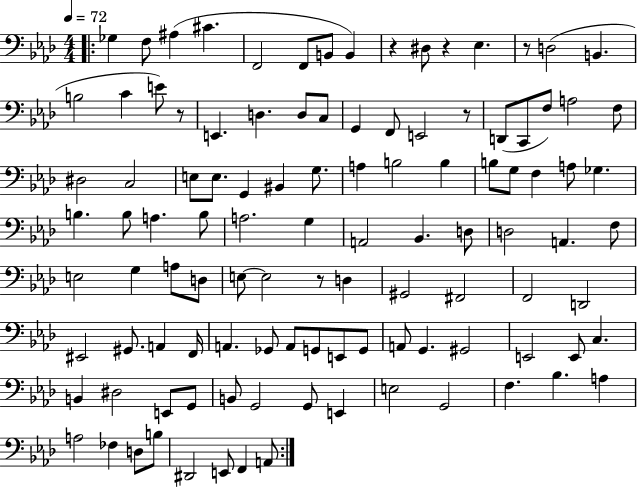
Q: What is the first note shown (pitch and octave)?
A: Gb3